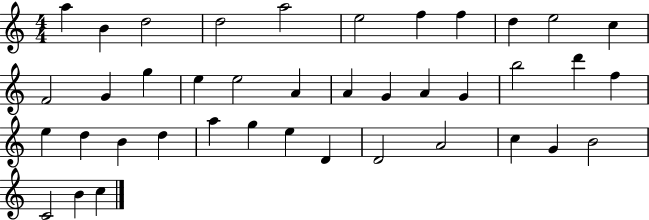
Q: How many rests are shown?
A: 0